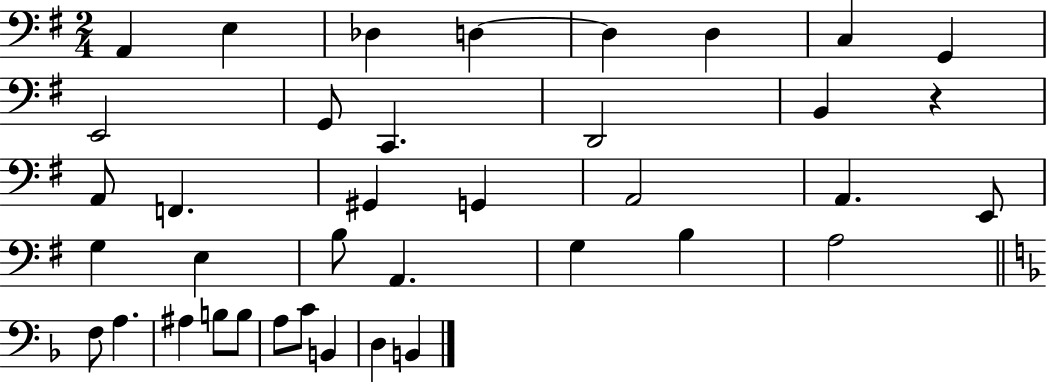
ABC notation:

X:1
T:
M:2/4
L:1/8
K:G clef=bass
A,,2 E,2 | _D,2 =D,2- | D,2 D,2 | C,2 G,,2 |
E,,4 | G,, C,,3 | D,,4 | B,,2 z2 |
A,, =F,,3 | ^G,,2 =G,,2 | A,,4 | A,,3 E,, |
G,2 E,2 | B, A,,3 | G,2 B,2 | A,4 ||
K:Dm clef=bass
F, A,3 | ^A,2 =B, =B, | A, C =B,,2 | D,2 =B,,2 |]